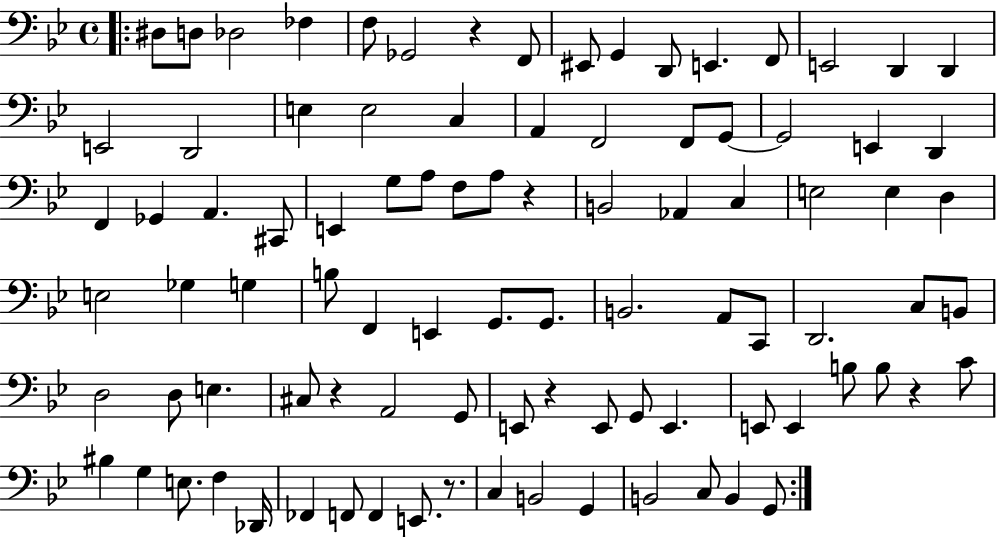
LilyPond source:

{
  \clef bass
  \time 4/4
  \defaultTimeSignature
  \key bes \major
  \repeat volta 2 { \bar ".|:" dis8 d8 des2 fes4 | f8 ges,2 r4 f,8 | eis,8 g,4 d,8 e,4. f,8 | e,2 d,4 d,4 | \break e,2 d,2 | e4 e2 c4 | a,4 f,2 f,8 g,8~ | g,2 e,4 d,4 | \break f,4 ges,4 a,4. cis,8 | e,4 g8 a8 f8 a8 r4 | b,2 aes,4 c4 | e2 e4 d4 | \break e2 ges4 g4 | b8 f,4 e,4 g,8. g,8. | b,2. a,8 c,8 | d,2. c8 b,8 | \break d2 d8 e4. | cis8 r4 a,2 g,8 | e,8 r4 e,8 g,8 e,4. | e,8 e,4 b8 b8 r4 c'8 | \break bis4 g4 e8. f4 des,16 | fes,4 f,8 f,4 e,8. r8. | c4 b,2 g,4 | b,2 c8 b,4 g,8 | \break }
}